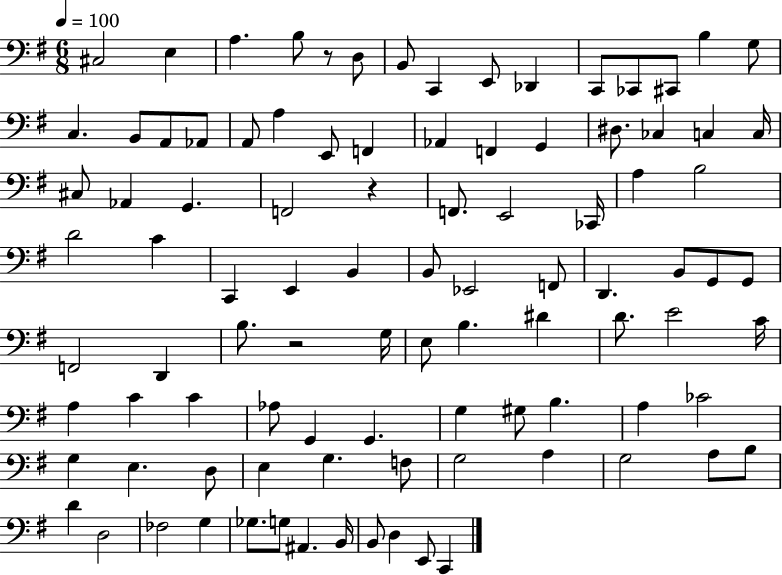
C#3/h E3/q A3/q. B3/e R/e D3/e B2/e C2/q E2/e Db2/q C2/e Cb2/e C#2/e B3/q G3/e C3/q. B2/e A2/e Ab2/e A2/e A3/q E2/e F2/q Ab2/q F2/q G2/q D#3/e. Cb3/q C3/q C3/s C#3/e Ab2/q G2/q. F2/h R/q F2/e. E2/h Cb2/s A3/q B3/h D4/h C4/q C2/q E2/q B2/q B2/e Eb2/h F2/e D2/q. B2/e G2/e G2/e F2/h D2/q B3/e. R/h G3/s E3/e B3/q. D#4/q D4/e. E4/h C4/s A3/q C4/q C4/q Ab3/e G2/q G2/q. G3/q G#3/e B3/q. A3/q Cb4/h G3/q E3/q. D3/e E3/q G3/q. F3/e G3/h A3/q G3/h A3/e B3/e D4/q D3/h Fb3/h G3/q Gb3/e. G3/e A#2/q. B2/s B2/e D3/q E2/e C2/q